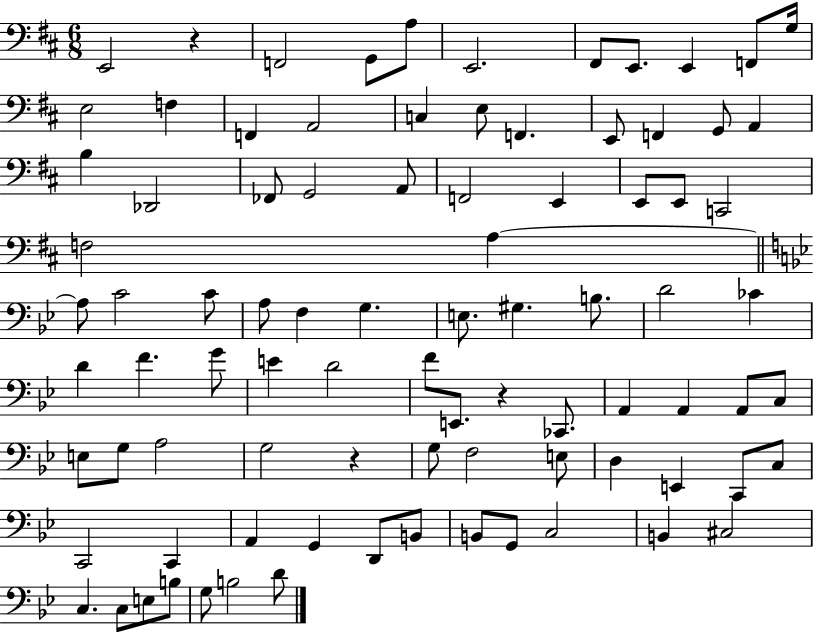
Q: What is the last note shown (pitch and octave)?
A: D4